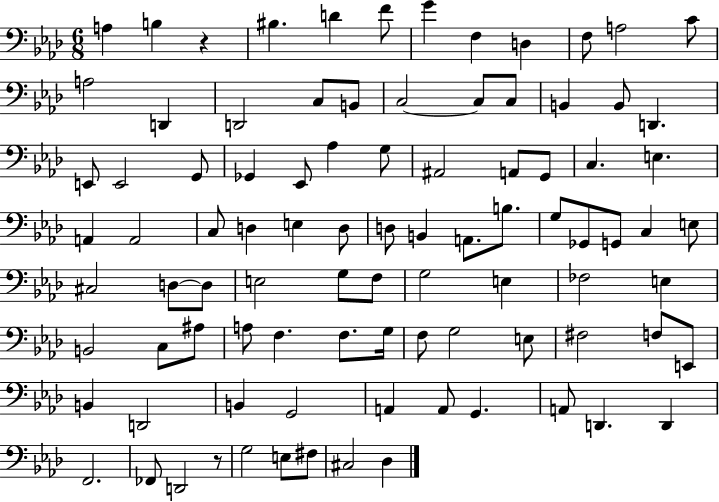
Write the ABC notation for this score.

X:1
T:
M:6/8
L:1/8
K:Ab clef=bass
=A,2 =B,2 z2 | ^B,3 =D2 F | G2 F,2 =D,2 | F, =A,4 C |
=A,4 =D,,2 | =D,,4 C, =B,, | C,4- C, C, | =B,,2 =B,, =D,,3 |
=E,, =E,,4 G,, | _G,,2 E,, A,2 =G, | ^A,,4 =A,, G,, | C,3 =E,3 |
=A,,2 =A,,4 | C, =D,2 =E,2 =D, | =D, =B,,2 =A,,3/2 =B,3/2 | G, _G,, =G,, C,2 =E, |
^C,4 =D,- =D, | =E,4 G, F, | G,4 =E,2 | _F,4 =E,2 |
=B,,4 C, ^A, | =A, F,3 F,3/2 G,/2 | F, G,4 =E, | ^F,4 =F, =E,, |
=B,,2 =D,,4 | =B,,2 G,,4 | =A,,2 =A,, G,,3 | =A,, =D,,3 =D,,2 |
F,,6 | _F,, =D,,4 z | G,4 =E, ^F, | ^C,4 D,2 |]